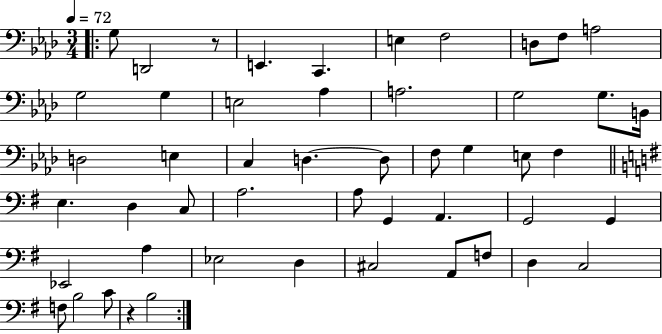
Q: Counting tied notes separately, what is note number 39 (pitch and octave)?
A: D3